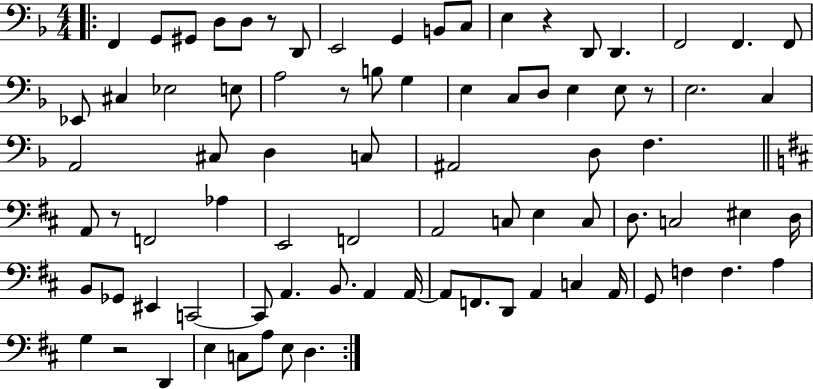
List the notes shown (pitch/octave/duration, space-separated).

F2/q G2/e G#2/e D3/e D3/e R/e D2/e E2/h G2/q B2/e C3/e E3/q R/q D2/e D2/q. F2/h F2/q. F2/e Eb2/e C#3/q Eb3/h E3/e A3/h R/e B3/e G3/q E3/q C3/e D3/e E3/q E3/e R/e E3/h. C3/q A2/h C#3/e D3/q C3/e A#2/h D3/e F3/q. A2/e R/e F2/h Ab3/q E2/h F2/h A2/h C3/e E3/q C3/e D3/e. C3/h E#3/q D3/s B2/e Gb2/e E#2/q C2/h C2/e A2/q. B2/e. A2/q A2/s A2/e F2/e. D2/e A2/q C3/q A2/s G2/e F3/q F3/q. A3/q G3/q R/h D2/q E3/q C3/e A3/e E3/e D3/q.